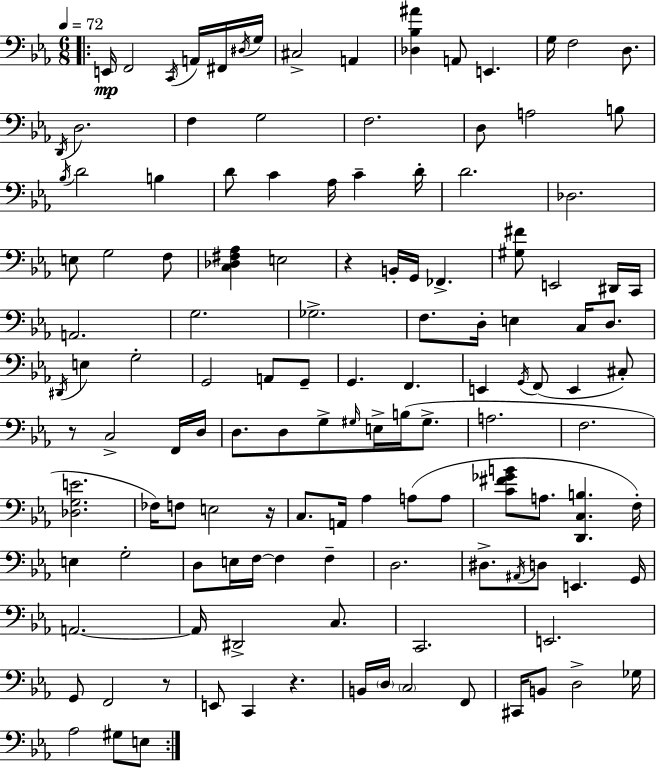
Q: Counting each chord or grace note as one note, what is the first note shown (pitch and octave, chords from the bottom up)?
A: E2